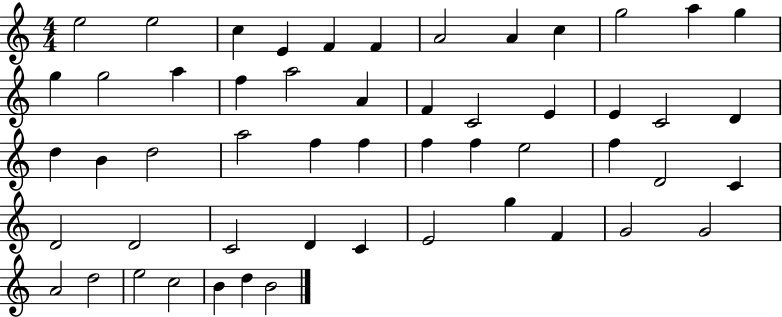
E5/h E5/h C5/q E4/q F4/q F4/q A4/h A4/q C5/q G5/h A5/q G5/q G5/q G5/h A5/q F5/q A5/h A4/q F4/q C4/h E4/q E4/q C4/h D4/q D5/q B4/q D5/h A5/h F5/q F5/q F5/q F5/q E5/h F5/q D4/h C4/q D4/h D4/h C4/h D4/q C4/q E4/h G5/q F4/q G4/h G4/h A4/h D5/h E5/h C5/h B4/q D5/q B4/h